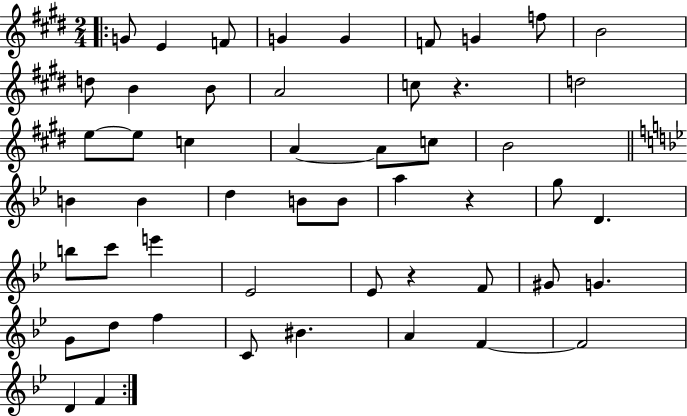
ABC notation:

X:1
T:
M:2/4
L:1/8
K:E
|: =G E2 =F | =G2 =G2 | =F =G2 =f | B4 |
=d B2 B | A4 | =c z3 | =d4 |
e- e =c2 | A2- A =c | B4 ||
K:Gm
=B2 =B2 | d2 =B =B | a2 z2 | g D3 |
=b c' =e'2 | E4 | E z2 F | ^G =G3 |
G d f2 | C ^B3 | A2 F2- | F4 |
D2 F2 :|